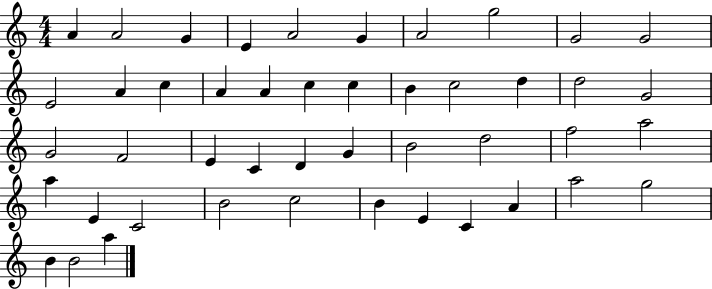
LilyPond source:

{
  \clef treble
  \numericTimeSignature
  \time 4/4
  \key c \major
  a'4 a'2 g'4 | e'4 a'2 g'4 | a'2 g''2 | g'2 g'2 | \break e'2 a'4 c''4 | a'4 a'4 c''4 c''4 | b'4 c''2 d''4 | d''2 g'2 | \break g'2 f'2 | e'4 c'4 d'4 g'4 | b'2 d''2 | f''2 a''2 | \break a''4 e'4 c'2 | b'2 c''2 | b'4 e'4 c'4 a'4 | a''2 g''2 | \break b'4 b'2 a''4 | \bar "|."
}